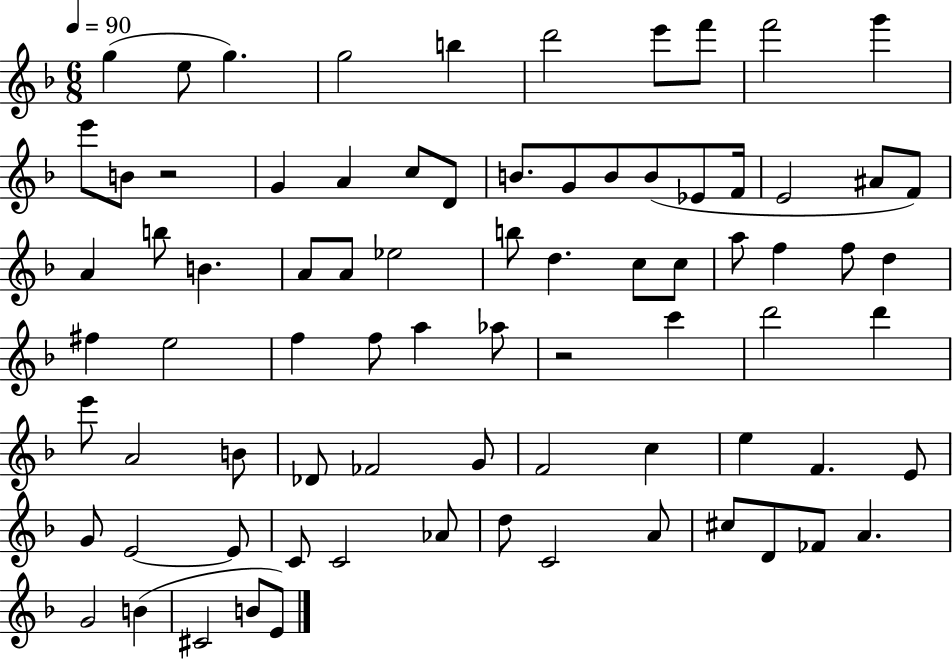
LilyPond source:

{
  \clef treble
  \numericTimeSignature
  \time 6/8
  \key f \major
  \tempo 4 = 90
  g''4( e''8 g''4.) | g''2 b''4 | d'''2 e'''8 f'''8 | f'''2 g'''4 | \break e'''8 b'8 r2 | g'4 a'4 c''8 d'8 | b'8. g'8 b'8 b'8( ees'8 f'16 | e'2 ais'8 f'8) | \break a'4 b''8 b'4. | a'8 a'8 ees''2 | b''8 d''4. c''8 c''8 | a''8 f''4 f''8 d''4 | \break fis''4 e''2 | f''4 f''8 a''4 aes''8 | r2 c'''4 | d'''2 d'''4 | \break e'''8 a'2 b'8 | des'8 fes'2 g'8 | f'2 c''4 | e''4 f'4. e'8 | \break g'8 e'2~ e'8 | c'8 c'2 aes'8 | d''8 c'2 a'8 | cis''8 d'8 fes'8 a'4. | \break g'2 b'4( | cis'2 b'8 e'8) | \bar "|."
}